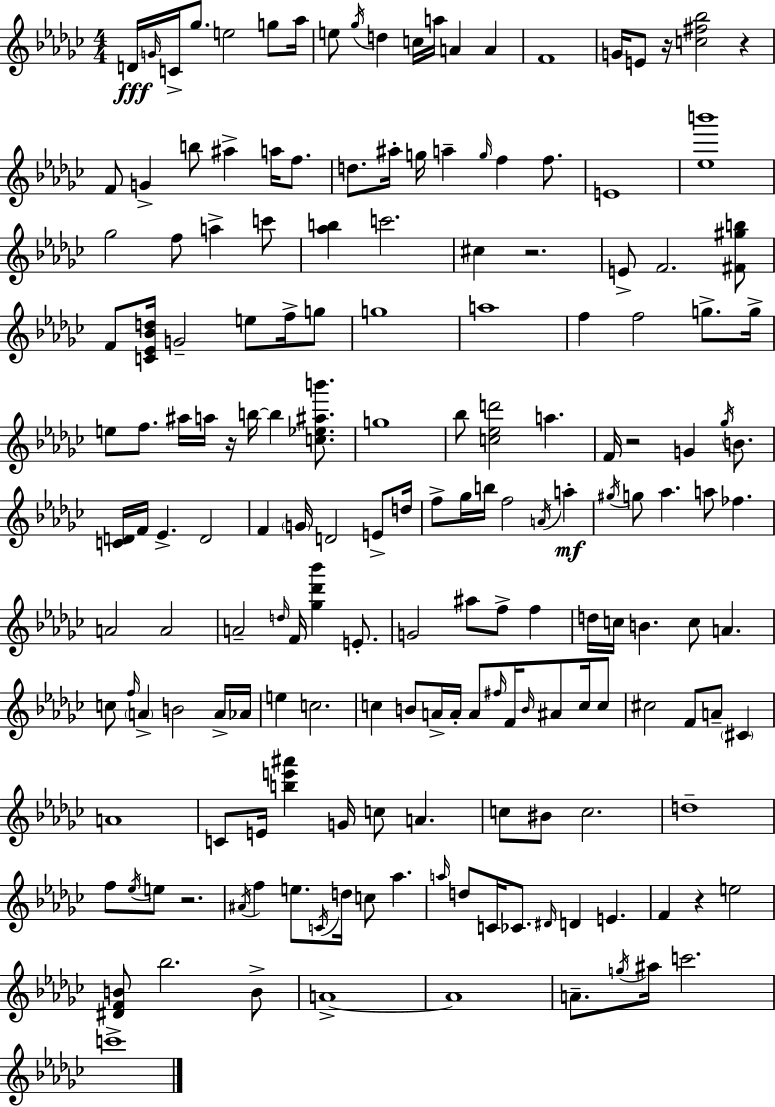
X:1
T:
M:4/4
L:1/8
K:Ebm
!fff!=D/2 {=G/2} !accent!=C/2 _g3/2 =e4 =g a/2 | =e {/g/2} =d2 =c/2 =a/2 =A2 =A2 | F8 | =G/2 =E z/2 [=c^fb]4 z2 |
F !accent!=G2 =b !accent!^a2 =a/2 f3/2 | =d3/2 .^a/2 =g/2 !tenuto!=a2 {=g/2} f2 f3/2 | =E8 | [e=b']8 |
g4 f !accent!=a2 =c' | [a=b]2 =c'6 | ^c2 z6 | !accent!=E F6 [^F^g=b] |
F [=CEB=d]/2 !tenuto!=G4 =e !accent!f/2 =g | =g8 | =a8 | f2 f4 !accent!=g3/2 !accent!=g/2 |
=e f3/2 ^a/2 =a/2 z/2 =b/2- =b2 [=c_e^a=b']3/2 | =g8 | b [=ce=d']4 =a3 | F/2 z4 =G2 {/_g/2} =B3/2 |
[=C=D]/2 F/2 !accent!E3 =D4 | F2 =G/2 =D4 !accent!=E =d/2 | !accent!f g/2 =b/2 f4 {/=A/2} !mf!.=a2 | {/^g/2} =g a3 =a _f3 |
=A4 =A4 | !tenuto!=A4 {=d/2} F/2 [g_d'b']2 .=E3/2 | =G4 ^a !accent!f f2 | =d/2 =c/2 =B3 =c =A3 |
=c {f/2} !accent!=A2 =B4 !accent!=A/2 _A/2 | =e2 =c6 | =c2 =B !accent!=A/2 .=A/2 =A {^f/2} =F/2 {=B/2} ^A =c/2 =c | ^c4 F !tenuto!=A ^C2 |
=A8 | =C =E/2 [=b=e'^a']2 =G/2 =c =A3 | =c ^B =c6 | !tenuto!=d8 |
f {/e/2} =e z6 | {/^A/2} f2 =e3/2 {/=C/2} =d/2 =c _a3 | {=a/2} =d =C/2 _C3/2 {^D/2} =D2 =E3 | F2 z2 =e4 |
[^DF=B] _b6 !accent!=B | !accent!=A8- | =A8 | !tenuto!=A3/2 {/=g/2} ^a/2 =c'6 |
!accent!=c'8 |]